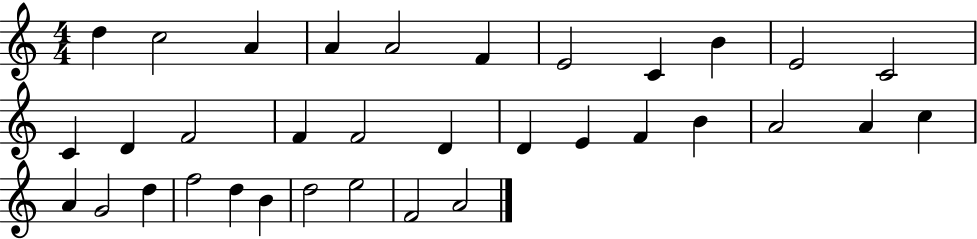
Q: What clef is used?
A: treble